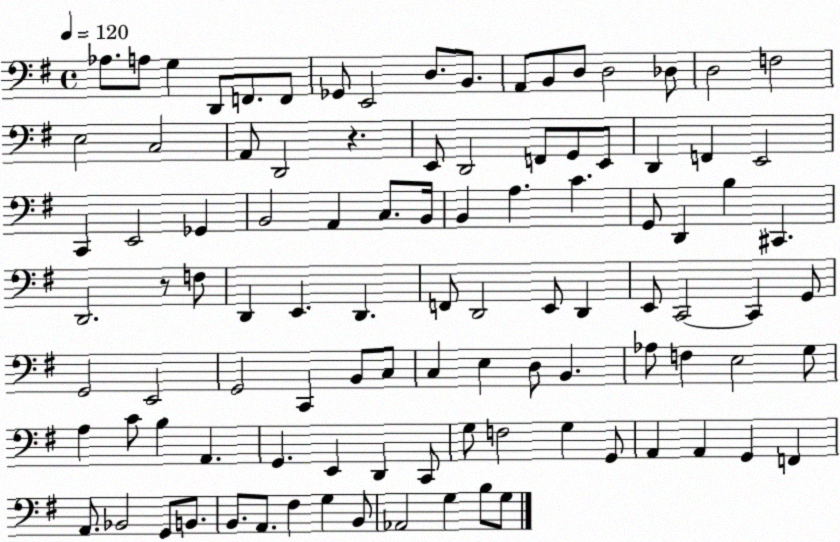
X:1
T:
M:C
L:1/8
Q:1/4=120
K:G clef=bass
_A,3/2 =A, G,2 D,, =F,,3/2 =F,, | _G,, E,,4 D,3/2 B,,3/2 | A,, B,, D, D,4 _D, | D,4 =F,4 |
E,4 C,4 | A,, D,,4 z3 | E,, D,,4 =F,, G,, E,, | D,,2 =F,,2 E,,4 |
C,,2 E,,4 _G,,2 | B,,4 A,,2 C,3/2 B,,/2 | B,,2 A,3 C3 | G,, D,,2 B,2 ^C,,3 |
D,,6 z =F, | D,,2 E,,3 D,,3 | =F,, D,,4 E,, D,,2 | E,, C,,4- C,,2 G,, |
G,,4 E,,4 | G,,4 C,,2 B,, C, | C,2 E,2 D, B,,3 | _A, =F,2 E,4 G, |
A,2 C B,2 A,,3 | G,,3 E,,2 D,,2 C,, | G, =F,4 G,2 G,, | A,,2 A,,2 G,,2 =F,,2 |
A,,3/2 _B,,4 G,, =B,,3/2 | B,,3/2 A,,3/2 F,2 G,2 B,, | _A,,4 G,2 B, G, |]